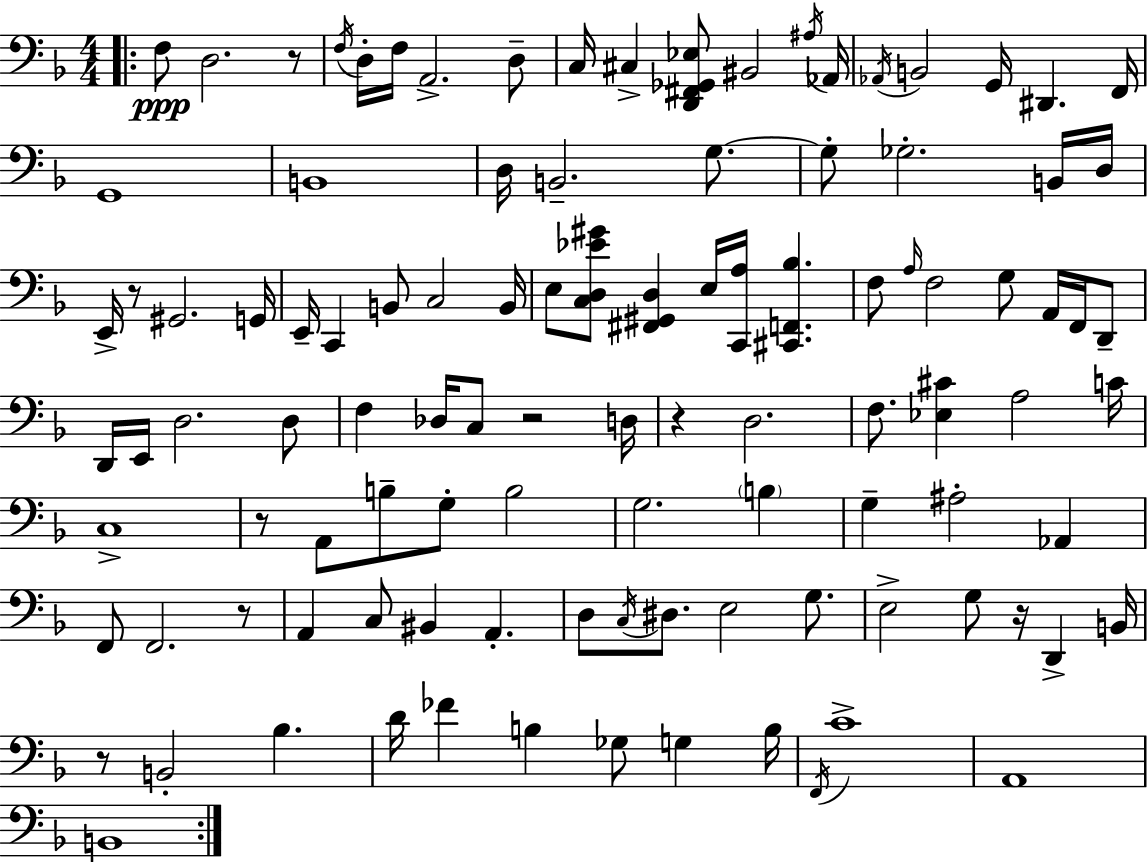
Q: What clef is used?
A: bass